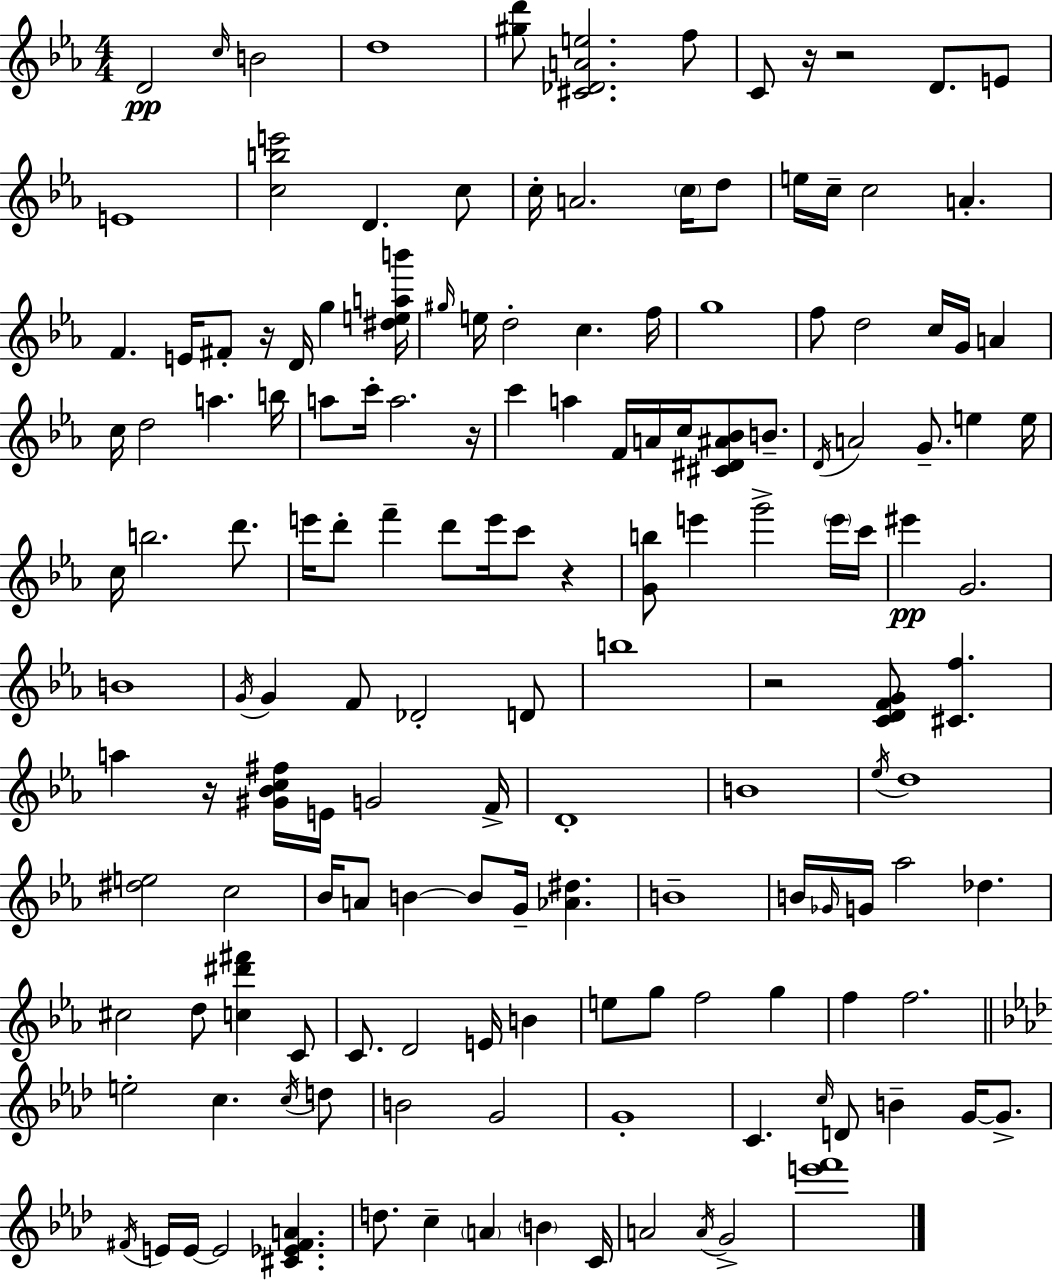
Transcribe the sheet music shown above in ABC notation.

X:1
T:
M:4/4
L:1/8
K:Eb
!pp!D4 {c/2} =B4 | d8 | [^gd'] [^C_D=A=e]6 f | C z/2 z4 D3/2 =E |
=E8 | [c=b=e']4 D3 c | .c/2 =A6 c/2 d | =e/2 !tenuto!c/2 c4 .=A3 |
F3 =E/2 .^F z/2 D/2 g2 [^d=e=a=b']/2 | {^g/2} =e/2 .d4 c3 f/2 | g8 | f d4 c/2 G/2 =A2 |
c/2 d4 =a3 =b/2 | =a .c'/2 =a6 z/2 | c'2 =a2 F/2 =A/2 c/2 [^C^D^AB] !tenuto!=B3/2 | {/D/2} =A4 !tenuto!G3/2 =e2 =e/2 |
c/2 =b6 d'3/2 | =e'/2 .d' !tenuto!f'2 d' =e'/2 c' z2 | [G=b] =e'2 !accent!g'4 =e'/2 c'/2 | !pp!^e'2 G6 |
=B8 | {/G/2} G2 F ._D4 =D | =b8 | z4 [CDFG] [^Cf]3 |
=a2 z/2 [^GBc^f]/2 =E/2 =G4 !accent!=F/2 | .D8 | =B8 | {/e/2} d8 |
[^d=e]4 c4 | B/2 =A =B2- =B !tenuto!G/2 [_A^d]3 | !tenuto!=B8 | =B/2 {_G/2} =G/2 a4 _d3 |
^c4 d [=c^d'^f']2 =C | C3/2 D4 =E/2 =B2 | =e g f4 g2 | f2 f6 ||
K:Fm
.=e4 c3 {/c/2} =d | =B4 G4 | .G8 | C3 {c/2} =D !tenuto!=B2 G/2- !accent!G3/2 |
{/^F/2} =E/2 =E/2- =E4 [^C_E^F=A]3 | =d3/2 !tenuto!c2 =A2 =B2 C/2 | =A4 {/=A/2} !accent!G4 | [=e'f']8 |]